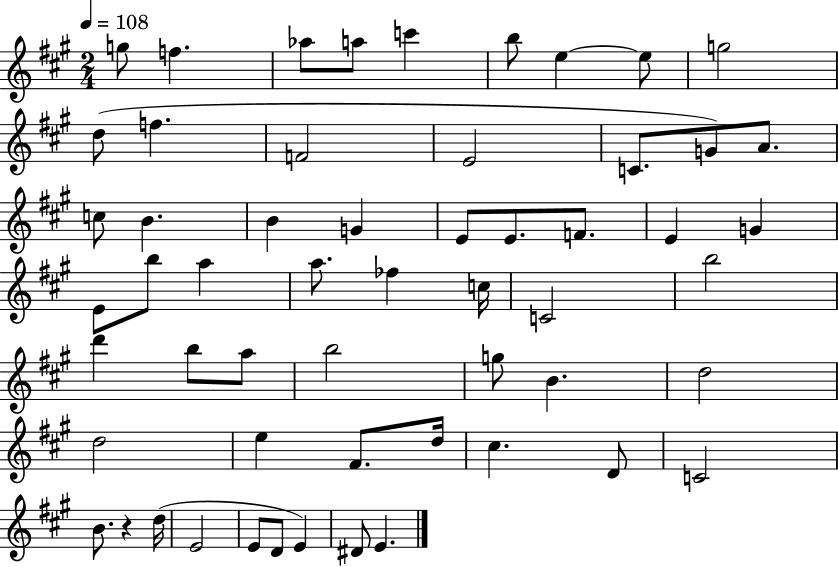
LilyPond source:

{
  \clef treble
  \numericTimeSignature
  \time 2/4
  \key a \major
  \tempo 4 = 108
  g''8 f''4. | aes''8 a''8 c'''4 | b''8 e''4~ e''8 | g''2 | \break d''8( f''4. | f'2 | e'2 | c'8. g'8) a'8. | \break c''8 b'4. | b'4 g'4 | e'8 e'8. f'8. | e'4 g'4 | \break e'8 b''8 a''4 | a''8. fes''4 c''16 | c'2 | b''2 | \break d'''4 b''8 a''8 | b''2 | g''8 b'4. | d''2 | \break d''2 | e''4 fis'8. d''16 | cis''4. d'8 | c'2 | \break b'8. r4 d''16( | e'2 | e'8 d'8 e'4) | dis'8 e'4. | \break \bar "|."
}